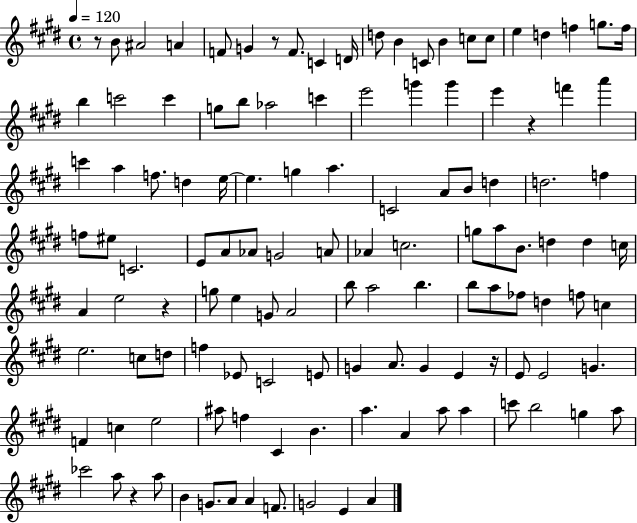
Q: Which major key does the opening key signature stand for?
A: E major